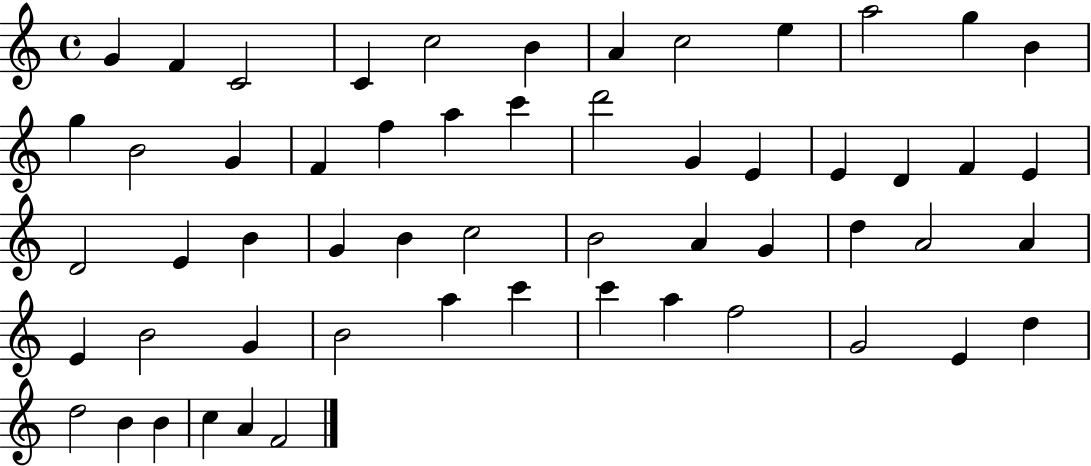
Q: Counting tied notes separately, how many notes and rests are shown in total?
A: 56